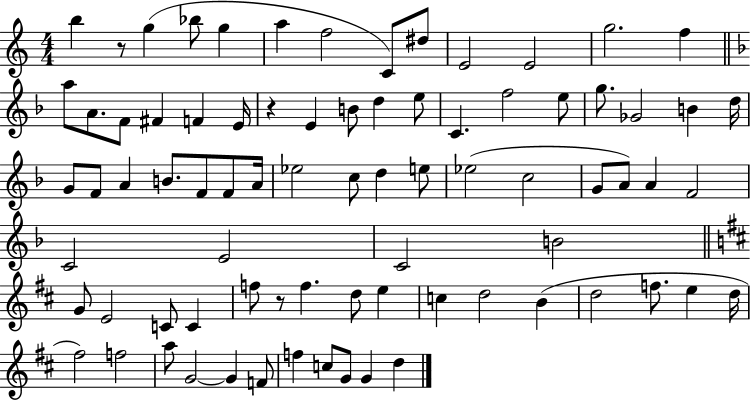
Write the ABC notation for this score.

X:1
T:
M:4/4
L:1/8
K:C
b2 z (g2 _b g2 | a2 f4 C) ^d | E4 E4 | g6 f2 ||
K:F
a A3/2 F ^F2 =F2 E/2 | z2 E2 =B d2 e | C3 f4 e | g3/2 _G4 =B2 d/2 |
G F A2 =B3/2 F F A/2 | _e4 c d2 =e | (_e4 c4 | G A) A2 F4 |
C4 E4 | C4 =B4 ||
K:D
G E4 =C =C2 | =f z =f3 d e2 | =c2 d4 (B2 | d4 =f3/2 e2 d/2 |
f4) =f4 | a G4- G2 =F | =f2 =c G G2 d2 |]